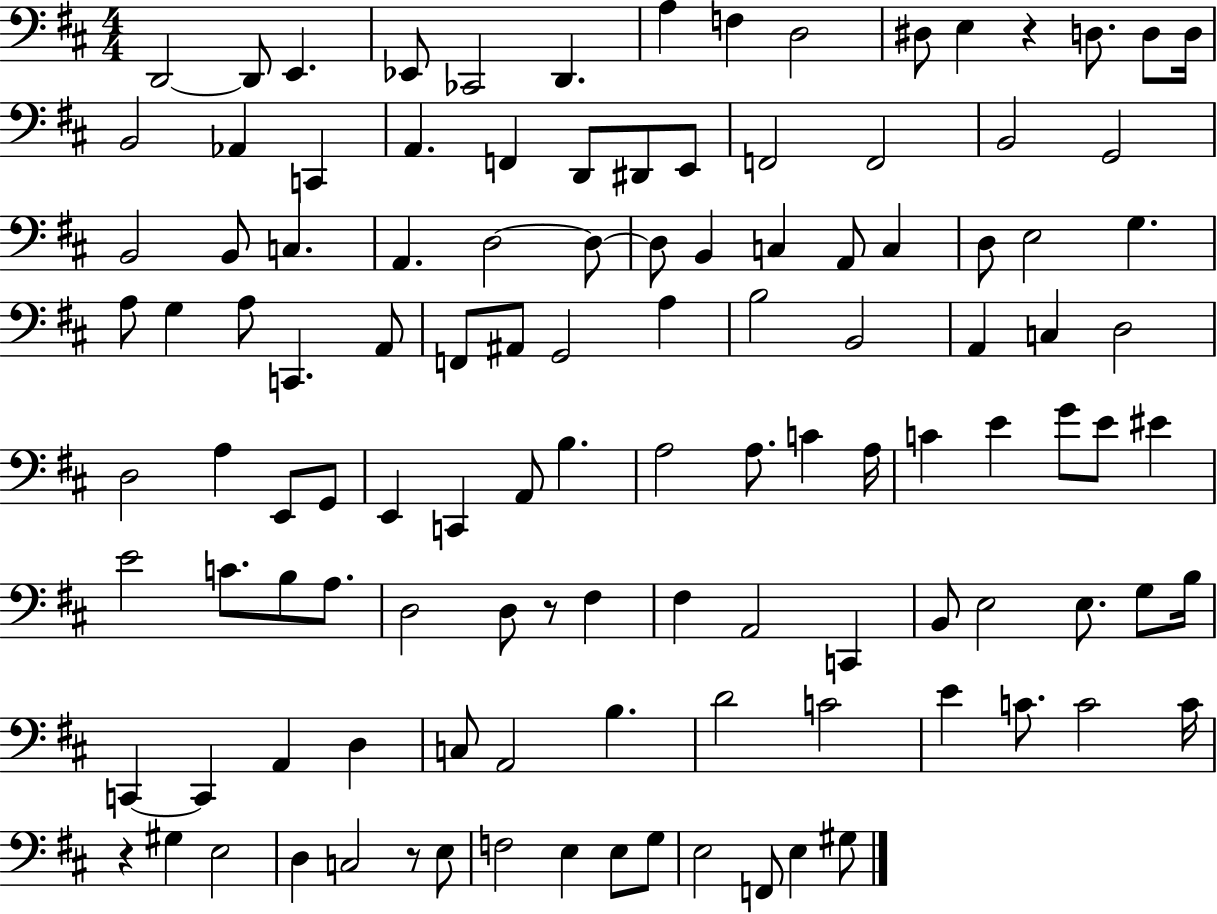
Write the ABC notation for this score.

X:1
T:
M:4/4
L:1/8
K:D clef=bass
D,,4- D,, E,,3 | _E,, _C,,4 D,,3 | A,2 =F,2 D,4 | ^D, E,2 z2 =D,3/2 =D, =D,/2 |
B,,4 _A,,2 =C,,2 | A,,3 =F,,2 D,, ^D,, E,, | =F,,4 =F,,4 | B,,4 G,,4 |
B,,4 B,, =C,3 | A,,3 D,4- D,- | D, B,,2 =C,2 A,, =C,2 | D, E,4 G,3 |
A, G,2 A, =C,,3 A,, | =F,, ^A,, G,,4 =A,2 | B,4 B,,4 | A,,2 =C,2 D,4 |
D,4 A,2 E,, G,, | E,,2 =C,,2 A,, B,3 | A,4 A,3/2 =C2 A,/2 | =C2 E2 G E ^E2 |
E4 =C3/2 B, A,3/2 | D,4 D, z F,2 | F,2 A,,4 =C,,2 | B,, E,4 E,3/2 G, B,/2 |
=C,,2- =C,,2 A,,2 D,2 | =C, A,,4 B,3 | D4 =C4 | E2 =C3/2 =C4 =C/2 |
z2 ^G,2 E,4 | D,2 =C,4 z E, | =F,4 E,2 E, G, | E,4 =F,, E,2 ^G, |]